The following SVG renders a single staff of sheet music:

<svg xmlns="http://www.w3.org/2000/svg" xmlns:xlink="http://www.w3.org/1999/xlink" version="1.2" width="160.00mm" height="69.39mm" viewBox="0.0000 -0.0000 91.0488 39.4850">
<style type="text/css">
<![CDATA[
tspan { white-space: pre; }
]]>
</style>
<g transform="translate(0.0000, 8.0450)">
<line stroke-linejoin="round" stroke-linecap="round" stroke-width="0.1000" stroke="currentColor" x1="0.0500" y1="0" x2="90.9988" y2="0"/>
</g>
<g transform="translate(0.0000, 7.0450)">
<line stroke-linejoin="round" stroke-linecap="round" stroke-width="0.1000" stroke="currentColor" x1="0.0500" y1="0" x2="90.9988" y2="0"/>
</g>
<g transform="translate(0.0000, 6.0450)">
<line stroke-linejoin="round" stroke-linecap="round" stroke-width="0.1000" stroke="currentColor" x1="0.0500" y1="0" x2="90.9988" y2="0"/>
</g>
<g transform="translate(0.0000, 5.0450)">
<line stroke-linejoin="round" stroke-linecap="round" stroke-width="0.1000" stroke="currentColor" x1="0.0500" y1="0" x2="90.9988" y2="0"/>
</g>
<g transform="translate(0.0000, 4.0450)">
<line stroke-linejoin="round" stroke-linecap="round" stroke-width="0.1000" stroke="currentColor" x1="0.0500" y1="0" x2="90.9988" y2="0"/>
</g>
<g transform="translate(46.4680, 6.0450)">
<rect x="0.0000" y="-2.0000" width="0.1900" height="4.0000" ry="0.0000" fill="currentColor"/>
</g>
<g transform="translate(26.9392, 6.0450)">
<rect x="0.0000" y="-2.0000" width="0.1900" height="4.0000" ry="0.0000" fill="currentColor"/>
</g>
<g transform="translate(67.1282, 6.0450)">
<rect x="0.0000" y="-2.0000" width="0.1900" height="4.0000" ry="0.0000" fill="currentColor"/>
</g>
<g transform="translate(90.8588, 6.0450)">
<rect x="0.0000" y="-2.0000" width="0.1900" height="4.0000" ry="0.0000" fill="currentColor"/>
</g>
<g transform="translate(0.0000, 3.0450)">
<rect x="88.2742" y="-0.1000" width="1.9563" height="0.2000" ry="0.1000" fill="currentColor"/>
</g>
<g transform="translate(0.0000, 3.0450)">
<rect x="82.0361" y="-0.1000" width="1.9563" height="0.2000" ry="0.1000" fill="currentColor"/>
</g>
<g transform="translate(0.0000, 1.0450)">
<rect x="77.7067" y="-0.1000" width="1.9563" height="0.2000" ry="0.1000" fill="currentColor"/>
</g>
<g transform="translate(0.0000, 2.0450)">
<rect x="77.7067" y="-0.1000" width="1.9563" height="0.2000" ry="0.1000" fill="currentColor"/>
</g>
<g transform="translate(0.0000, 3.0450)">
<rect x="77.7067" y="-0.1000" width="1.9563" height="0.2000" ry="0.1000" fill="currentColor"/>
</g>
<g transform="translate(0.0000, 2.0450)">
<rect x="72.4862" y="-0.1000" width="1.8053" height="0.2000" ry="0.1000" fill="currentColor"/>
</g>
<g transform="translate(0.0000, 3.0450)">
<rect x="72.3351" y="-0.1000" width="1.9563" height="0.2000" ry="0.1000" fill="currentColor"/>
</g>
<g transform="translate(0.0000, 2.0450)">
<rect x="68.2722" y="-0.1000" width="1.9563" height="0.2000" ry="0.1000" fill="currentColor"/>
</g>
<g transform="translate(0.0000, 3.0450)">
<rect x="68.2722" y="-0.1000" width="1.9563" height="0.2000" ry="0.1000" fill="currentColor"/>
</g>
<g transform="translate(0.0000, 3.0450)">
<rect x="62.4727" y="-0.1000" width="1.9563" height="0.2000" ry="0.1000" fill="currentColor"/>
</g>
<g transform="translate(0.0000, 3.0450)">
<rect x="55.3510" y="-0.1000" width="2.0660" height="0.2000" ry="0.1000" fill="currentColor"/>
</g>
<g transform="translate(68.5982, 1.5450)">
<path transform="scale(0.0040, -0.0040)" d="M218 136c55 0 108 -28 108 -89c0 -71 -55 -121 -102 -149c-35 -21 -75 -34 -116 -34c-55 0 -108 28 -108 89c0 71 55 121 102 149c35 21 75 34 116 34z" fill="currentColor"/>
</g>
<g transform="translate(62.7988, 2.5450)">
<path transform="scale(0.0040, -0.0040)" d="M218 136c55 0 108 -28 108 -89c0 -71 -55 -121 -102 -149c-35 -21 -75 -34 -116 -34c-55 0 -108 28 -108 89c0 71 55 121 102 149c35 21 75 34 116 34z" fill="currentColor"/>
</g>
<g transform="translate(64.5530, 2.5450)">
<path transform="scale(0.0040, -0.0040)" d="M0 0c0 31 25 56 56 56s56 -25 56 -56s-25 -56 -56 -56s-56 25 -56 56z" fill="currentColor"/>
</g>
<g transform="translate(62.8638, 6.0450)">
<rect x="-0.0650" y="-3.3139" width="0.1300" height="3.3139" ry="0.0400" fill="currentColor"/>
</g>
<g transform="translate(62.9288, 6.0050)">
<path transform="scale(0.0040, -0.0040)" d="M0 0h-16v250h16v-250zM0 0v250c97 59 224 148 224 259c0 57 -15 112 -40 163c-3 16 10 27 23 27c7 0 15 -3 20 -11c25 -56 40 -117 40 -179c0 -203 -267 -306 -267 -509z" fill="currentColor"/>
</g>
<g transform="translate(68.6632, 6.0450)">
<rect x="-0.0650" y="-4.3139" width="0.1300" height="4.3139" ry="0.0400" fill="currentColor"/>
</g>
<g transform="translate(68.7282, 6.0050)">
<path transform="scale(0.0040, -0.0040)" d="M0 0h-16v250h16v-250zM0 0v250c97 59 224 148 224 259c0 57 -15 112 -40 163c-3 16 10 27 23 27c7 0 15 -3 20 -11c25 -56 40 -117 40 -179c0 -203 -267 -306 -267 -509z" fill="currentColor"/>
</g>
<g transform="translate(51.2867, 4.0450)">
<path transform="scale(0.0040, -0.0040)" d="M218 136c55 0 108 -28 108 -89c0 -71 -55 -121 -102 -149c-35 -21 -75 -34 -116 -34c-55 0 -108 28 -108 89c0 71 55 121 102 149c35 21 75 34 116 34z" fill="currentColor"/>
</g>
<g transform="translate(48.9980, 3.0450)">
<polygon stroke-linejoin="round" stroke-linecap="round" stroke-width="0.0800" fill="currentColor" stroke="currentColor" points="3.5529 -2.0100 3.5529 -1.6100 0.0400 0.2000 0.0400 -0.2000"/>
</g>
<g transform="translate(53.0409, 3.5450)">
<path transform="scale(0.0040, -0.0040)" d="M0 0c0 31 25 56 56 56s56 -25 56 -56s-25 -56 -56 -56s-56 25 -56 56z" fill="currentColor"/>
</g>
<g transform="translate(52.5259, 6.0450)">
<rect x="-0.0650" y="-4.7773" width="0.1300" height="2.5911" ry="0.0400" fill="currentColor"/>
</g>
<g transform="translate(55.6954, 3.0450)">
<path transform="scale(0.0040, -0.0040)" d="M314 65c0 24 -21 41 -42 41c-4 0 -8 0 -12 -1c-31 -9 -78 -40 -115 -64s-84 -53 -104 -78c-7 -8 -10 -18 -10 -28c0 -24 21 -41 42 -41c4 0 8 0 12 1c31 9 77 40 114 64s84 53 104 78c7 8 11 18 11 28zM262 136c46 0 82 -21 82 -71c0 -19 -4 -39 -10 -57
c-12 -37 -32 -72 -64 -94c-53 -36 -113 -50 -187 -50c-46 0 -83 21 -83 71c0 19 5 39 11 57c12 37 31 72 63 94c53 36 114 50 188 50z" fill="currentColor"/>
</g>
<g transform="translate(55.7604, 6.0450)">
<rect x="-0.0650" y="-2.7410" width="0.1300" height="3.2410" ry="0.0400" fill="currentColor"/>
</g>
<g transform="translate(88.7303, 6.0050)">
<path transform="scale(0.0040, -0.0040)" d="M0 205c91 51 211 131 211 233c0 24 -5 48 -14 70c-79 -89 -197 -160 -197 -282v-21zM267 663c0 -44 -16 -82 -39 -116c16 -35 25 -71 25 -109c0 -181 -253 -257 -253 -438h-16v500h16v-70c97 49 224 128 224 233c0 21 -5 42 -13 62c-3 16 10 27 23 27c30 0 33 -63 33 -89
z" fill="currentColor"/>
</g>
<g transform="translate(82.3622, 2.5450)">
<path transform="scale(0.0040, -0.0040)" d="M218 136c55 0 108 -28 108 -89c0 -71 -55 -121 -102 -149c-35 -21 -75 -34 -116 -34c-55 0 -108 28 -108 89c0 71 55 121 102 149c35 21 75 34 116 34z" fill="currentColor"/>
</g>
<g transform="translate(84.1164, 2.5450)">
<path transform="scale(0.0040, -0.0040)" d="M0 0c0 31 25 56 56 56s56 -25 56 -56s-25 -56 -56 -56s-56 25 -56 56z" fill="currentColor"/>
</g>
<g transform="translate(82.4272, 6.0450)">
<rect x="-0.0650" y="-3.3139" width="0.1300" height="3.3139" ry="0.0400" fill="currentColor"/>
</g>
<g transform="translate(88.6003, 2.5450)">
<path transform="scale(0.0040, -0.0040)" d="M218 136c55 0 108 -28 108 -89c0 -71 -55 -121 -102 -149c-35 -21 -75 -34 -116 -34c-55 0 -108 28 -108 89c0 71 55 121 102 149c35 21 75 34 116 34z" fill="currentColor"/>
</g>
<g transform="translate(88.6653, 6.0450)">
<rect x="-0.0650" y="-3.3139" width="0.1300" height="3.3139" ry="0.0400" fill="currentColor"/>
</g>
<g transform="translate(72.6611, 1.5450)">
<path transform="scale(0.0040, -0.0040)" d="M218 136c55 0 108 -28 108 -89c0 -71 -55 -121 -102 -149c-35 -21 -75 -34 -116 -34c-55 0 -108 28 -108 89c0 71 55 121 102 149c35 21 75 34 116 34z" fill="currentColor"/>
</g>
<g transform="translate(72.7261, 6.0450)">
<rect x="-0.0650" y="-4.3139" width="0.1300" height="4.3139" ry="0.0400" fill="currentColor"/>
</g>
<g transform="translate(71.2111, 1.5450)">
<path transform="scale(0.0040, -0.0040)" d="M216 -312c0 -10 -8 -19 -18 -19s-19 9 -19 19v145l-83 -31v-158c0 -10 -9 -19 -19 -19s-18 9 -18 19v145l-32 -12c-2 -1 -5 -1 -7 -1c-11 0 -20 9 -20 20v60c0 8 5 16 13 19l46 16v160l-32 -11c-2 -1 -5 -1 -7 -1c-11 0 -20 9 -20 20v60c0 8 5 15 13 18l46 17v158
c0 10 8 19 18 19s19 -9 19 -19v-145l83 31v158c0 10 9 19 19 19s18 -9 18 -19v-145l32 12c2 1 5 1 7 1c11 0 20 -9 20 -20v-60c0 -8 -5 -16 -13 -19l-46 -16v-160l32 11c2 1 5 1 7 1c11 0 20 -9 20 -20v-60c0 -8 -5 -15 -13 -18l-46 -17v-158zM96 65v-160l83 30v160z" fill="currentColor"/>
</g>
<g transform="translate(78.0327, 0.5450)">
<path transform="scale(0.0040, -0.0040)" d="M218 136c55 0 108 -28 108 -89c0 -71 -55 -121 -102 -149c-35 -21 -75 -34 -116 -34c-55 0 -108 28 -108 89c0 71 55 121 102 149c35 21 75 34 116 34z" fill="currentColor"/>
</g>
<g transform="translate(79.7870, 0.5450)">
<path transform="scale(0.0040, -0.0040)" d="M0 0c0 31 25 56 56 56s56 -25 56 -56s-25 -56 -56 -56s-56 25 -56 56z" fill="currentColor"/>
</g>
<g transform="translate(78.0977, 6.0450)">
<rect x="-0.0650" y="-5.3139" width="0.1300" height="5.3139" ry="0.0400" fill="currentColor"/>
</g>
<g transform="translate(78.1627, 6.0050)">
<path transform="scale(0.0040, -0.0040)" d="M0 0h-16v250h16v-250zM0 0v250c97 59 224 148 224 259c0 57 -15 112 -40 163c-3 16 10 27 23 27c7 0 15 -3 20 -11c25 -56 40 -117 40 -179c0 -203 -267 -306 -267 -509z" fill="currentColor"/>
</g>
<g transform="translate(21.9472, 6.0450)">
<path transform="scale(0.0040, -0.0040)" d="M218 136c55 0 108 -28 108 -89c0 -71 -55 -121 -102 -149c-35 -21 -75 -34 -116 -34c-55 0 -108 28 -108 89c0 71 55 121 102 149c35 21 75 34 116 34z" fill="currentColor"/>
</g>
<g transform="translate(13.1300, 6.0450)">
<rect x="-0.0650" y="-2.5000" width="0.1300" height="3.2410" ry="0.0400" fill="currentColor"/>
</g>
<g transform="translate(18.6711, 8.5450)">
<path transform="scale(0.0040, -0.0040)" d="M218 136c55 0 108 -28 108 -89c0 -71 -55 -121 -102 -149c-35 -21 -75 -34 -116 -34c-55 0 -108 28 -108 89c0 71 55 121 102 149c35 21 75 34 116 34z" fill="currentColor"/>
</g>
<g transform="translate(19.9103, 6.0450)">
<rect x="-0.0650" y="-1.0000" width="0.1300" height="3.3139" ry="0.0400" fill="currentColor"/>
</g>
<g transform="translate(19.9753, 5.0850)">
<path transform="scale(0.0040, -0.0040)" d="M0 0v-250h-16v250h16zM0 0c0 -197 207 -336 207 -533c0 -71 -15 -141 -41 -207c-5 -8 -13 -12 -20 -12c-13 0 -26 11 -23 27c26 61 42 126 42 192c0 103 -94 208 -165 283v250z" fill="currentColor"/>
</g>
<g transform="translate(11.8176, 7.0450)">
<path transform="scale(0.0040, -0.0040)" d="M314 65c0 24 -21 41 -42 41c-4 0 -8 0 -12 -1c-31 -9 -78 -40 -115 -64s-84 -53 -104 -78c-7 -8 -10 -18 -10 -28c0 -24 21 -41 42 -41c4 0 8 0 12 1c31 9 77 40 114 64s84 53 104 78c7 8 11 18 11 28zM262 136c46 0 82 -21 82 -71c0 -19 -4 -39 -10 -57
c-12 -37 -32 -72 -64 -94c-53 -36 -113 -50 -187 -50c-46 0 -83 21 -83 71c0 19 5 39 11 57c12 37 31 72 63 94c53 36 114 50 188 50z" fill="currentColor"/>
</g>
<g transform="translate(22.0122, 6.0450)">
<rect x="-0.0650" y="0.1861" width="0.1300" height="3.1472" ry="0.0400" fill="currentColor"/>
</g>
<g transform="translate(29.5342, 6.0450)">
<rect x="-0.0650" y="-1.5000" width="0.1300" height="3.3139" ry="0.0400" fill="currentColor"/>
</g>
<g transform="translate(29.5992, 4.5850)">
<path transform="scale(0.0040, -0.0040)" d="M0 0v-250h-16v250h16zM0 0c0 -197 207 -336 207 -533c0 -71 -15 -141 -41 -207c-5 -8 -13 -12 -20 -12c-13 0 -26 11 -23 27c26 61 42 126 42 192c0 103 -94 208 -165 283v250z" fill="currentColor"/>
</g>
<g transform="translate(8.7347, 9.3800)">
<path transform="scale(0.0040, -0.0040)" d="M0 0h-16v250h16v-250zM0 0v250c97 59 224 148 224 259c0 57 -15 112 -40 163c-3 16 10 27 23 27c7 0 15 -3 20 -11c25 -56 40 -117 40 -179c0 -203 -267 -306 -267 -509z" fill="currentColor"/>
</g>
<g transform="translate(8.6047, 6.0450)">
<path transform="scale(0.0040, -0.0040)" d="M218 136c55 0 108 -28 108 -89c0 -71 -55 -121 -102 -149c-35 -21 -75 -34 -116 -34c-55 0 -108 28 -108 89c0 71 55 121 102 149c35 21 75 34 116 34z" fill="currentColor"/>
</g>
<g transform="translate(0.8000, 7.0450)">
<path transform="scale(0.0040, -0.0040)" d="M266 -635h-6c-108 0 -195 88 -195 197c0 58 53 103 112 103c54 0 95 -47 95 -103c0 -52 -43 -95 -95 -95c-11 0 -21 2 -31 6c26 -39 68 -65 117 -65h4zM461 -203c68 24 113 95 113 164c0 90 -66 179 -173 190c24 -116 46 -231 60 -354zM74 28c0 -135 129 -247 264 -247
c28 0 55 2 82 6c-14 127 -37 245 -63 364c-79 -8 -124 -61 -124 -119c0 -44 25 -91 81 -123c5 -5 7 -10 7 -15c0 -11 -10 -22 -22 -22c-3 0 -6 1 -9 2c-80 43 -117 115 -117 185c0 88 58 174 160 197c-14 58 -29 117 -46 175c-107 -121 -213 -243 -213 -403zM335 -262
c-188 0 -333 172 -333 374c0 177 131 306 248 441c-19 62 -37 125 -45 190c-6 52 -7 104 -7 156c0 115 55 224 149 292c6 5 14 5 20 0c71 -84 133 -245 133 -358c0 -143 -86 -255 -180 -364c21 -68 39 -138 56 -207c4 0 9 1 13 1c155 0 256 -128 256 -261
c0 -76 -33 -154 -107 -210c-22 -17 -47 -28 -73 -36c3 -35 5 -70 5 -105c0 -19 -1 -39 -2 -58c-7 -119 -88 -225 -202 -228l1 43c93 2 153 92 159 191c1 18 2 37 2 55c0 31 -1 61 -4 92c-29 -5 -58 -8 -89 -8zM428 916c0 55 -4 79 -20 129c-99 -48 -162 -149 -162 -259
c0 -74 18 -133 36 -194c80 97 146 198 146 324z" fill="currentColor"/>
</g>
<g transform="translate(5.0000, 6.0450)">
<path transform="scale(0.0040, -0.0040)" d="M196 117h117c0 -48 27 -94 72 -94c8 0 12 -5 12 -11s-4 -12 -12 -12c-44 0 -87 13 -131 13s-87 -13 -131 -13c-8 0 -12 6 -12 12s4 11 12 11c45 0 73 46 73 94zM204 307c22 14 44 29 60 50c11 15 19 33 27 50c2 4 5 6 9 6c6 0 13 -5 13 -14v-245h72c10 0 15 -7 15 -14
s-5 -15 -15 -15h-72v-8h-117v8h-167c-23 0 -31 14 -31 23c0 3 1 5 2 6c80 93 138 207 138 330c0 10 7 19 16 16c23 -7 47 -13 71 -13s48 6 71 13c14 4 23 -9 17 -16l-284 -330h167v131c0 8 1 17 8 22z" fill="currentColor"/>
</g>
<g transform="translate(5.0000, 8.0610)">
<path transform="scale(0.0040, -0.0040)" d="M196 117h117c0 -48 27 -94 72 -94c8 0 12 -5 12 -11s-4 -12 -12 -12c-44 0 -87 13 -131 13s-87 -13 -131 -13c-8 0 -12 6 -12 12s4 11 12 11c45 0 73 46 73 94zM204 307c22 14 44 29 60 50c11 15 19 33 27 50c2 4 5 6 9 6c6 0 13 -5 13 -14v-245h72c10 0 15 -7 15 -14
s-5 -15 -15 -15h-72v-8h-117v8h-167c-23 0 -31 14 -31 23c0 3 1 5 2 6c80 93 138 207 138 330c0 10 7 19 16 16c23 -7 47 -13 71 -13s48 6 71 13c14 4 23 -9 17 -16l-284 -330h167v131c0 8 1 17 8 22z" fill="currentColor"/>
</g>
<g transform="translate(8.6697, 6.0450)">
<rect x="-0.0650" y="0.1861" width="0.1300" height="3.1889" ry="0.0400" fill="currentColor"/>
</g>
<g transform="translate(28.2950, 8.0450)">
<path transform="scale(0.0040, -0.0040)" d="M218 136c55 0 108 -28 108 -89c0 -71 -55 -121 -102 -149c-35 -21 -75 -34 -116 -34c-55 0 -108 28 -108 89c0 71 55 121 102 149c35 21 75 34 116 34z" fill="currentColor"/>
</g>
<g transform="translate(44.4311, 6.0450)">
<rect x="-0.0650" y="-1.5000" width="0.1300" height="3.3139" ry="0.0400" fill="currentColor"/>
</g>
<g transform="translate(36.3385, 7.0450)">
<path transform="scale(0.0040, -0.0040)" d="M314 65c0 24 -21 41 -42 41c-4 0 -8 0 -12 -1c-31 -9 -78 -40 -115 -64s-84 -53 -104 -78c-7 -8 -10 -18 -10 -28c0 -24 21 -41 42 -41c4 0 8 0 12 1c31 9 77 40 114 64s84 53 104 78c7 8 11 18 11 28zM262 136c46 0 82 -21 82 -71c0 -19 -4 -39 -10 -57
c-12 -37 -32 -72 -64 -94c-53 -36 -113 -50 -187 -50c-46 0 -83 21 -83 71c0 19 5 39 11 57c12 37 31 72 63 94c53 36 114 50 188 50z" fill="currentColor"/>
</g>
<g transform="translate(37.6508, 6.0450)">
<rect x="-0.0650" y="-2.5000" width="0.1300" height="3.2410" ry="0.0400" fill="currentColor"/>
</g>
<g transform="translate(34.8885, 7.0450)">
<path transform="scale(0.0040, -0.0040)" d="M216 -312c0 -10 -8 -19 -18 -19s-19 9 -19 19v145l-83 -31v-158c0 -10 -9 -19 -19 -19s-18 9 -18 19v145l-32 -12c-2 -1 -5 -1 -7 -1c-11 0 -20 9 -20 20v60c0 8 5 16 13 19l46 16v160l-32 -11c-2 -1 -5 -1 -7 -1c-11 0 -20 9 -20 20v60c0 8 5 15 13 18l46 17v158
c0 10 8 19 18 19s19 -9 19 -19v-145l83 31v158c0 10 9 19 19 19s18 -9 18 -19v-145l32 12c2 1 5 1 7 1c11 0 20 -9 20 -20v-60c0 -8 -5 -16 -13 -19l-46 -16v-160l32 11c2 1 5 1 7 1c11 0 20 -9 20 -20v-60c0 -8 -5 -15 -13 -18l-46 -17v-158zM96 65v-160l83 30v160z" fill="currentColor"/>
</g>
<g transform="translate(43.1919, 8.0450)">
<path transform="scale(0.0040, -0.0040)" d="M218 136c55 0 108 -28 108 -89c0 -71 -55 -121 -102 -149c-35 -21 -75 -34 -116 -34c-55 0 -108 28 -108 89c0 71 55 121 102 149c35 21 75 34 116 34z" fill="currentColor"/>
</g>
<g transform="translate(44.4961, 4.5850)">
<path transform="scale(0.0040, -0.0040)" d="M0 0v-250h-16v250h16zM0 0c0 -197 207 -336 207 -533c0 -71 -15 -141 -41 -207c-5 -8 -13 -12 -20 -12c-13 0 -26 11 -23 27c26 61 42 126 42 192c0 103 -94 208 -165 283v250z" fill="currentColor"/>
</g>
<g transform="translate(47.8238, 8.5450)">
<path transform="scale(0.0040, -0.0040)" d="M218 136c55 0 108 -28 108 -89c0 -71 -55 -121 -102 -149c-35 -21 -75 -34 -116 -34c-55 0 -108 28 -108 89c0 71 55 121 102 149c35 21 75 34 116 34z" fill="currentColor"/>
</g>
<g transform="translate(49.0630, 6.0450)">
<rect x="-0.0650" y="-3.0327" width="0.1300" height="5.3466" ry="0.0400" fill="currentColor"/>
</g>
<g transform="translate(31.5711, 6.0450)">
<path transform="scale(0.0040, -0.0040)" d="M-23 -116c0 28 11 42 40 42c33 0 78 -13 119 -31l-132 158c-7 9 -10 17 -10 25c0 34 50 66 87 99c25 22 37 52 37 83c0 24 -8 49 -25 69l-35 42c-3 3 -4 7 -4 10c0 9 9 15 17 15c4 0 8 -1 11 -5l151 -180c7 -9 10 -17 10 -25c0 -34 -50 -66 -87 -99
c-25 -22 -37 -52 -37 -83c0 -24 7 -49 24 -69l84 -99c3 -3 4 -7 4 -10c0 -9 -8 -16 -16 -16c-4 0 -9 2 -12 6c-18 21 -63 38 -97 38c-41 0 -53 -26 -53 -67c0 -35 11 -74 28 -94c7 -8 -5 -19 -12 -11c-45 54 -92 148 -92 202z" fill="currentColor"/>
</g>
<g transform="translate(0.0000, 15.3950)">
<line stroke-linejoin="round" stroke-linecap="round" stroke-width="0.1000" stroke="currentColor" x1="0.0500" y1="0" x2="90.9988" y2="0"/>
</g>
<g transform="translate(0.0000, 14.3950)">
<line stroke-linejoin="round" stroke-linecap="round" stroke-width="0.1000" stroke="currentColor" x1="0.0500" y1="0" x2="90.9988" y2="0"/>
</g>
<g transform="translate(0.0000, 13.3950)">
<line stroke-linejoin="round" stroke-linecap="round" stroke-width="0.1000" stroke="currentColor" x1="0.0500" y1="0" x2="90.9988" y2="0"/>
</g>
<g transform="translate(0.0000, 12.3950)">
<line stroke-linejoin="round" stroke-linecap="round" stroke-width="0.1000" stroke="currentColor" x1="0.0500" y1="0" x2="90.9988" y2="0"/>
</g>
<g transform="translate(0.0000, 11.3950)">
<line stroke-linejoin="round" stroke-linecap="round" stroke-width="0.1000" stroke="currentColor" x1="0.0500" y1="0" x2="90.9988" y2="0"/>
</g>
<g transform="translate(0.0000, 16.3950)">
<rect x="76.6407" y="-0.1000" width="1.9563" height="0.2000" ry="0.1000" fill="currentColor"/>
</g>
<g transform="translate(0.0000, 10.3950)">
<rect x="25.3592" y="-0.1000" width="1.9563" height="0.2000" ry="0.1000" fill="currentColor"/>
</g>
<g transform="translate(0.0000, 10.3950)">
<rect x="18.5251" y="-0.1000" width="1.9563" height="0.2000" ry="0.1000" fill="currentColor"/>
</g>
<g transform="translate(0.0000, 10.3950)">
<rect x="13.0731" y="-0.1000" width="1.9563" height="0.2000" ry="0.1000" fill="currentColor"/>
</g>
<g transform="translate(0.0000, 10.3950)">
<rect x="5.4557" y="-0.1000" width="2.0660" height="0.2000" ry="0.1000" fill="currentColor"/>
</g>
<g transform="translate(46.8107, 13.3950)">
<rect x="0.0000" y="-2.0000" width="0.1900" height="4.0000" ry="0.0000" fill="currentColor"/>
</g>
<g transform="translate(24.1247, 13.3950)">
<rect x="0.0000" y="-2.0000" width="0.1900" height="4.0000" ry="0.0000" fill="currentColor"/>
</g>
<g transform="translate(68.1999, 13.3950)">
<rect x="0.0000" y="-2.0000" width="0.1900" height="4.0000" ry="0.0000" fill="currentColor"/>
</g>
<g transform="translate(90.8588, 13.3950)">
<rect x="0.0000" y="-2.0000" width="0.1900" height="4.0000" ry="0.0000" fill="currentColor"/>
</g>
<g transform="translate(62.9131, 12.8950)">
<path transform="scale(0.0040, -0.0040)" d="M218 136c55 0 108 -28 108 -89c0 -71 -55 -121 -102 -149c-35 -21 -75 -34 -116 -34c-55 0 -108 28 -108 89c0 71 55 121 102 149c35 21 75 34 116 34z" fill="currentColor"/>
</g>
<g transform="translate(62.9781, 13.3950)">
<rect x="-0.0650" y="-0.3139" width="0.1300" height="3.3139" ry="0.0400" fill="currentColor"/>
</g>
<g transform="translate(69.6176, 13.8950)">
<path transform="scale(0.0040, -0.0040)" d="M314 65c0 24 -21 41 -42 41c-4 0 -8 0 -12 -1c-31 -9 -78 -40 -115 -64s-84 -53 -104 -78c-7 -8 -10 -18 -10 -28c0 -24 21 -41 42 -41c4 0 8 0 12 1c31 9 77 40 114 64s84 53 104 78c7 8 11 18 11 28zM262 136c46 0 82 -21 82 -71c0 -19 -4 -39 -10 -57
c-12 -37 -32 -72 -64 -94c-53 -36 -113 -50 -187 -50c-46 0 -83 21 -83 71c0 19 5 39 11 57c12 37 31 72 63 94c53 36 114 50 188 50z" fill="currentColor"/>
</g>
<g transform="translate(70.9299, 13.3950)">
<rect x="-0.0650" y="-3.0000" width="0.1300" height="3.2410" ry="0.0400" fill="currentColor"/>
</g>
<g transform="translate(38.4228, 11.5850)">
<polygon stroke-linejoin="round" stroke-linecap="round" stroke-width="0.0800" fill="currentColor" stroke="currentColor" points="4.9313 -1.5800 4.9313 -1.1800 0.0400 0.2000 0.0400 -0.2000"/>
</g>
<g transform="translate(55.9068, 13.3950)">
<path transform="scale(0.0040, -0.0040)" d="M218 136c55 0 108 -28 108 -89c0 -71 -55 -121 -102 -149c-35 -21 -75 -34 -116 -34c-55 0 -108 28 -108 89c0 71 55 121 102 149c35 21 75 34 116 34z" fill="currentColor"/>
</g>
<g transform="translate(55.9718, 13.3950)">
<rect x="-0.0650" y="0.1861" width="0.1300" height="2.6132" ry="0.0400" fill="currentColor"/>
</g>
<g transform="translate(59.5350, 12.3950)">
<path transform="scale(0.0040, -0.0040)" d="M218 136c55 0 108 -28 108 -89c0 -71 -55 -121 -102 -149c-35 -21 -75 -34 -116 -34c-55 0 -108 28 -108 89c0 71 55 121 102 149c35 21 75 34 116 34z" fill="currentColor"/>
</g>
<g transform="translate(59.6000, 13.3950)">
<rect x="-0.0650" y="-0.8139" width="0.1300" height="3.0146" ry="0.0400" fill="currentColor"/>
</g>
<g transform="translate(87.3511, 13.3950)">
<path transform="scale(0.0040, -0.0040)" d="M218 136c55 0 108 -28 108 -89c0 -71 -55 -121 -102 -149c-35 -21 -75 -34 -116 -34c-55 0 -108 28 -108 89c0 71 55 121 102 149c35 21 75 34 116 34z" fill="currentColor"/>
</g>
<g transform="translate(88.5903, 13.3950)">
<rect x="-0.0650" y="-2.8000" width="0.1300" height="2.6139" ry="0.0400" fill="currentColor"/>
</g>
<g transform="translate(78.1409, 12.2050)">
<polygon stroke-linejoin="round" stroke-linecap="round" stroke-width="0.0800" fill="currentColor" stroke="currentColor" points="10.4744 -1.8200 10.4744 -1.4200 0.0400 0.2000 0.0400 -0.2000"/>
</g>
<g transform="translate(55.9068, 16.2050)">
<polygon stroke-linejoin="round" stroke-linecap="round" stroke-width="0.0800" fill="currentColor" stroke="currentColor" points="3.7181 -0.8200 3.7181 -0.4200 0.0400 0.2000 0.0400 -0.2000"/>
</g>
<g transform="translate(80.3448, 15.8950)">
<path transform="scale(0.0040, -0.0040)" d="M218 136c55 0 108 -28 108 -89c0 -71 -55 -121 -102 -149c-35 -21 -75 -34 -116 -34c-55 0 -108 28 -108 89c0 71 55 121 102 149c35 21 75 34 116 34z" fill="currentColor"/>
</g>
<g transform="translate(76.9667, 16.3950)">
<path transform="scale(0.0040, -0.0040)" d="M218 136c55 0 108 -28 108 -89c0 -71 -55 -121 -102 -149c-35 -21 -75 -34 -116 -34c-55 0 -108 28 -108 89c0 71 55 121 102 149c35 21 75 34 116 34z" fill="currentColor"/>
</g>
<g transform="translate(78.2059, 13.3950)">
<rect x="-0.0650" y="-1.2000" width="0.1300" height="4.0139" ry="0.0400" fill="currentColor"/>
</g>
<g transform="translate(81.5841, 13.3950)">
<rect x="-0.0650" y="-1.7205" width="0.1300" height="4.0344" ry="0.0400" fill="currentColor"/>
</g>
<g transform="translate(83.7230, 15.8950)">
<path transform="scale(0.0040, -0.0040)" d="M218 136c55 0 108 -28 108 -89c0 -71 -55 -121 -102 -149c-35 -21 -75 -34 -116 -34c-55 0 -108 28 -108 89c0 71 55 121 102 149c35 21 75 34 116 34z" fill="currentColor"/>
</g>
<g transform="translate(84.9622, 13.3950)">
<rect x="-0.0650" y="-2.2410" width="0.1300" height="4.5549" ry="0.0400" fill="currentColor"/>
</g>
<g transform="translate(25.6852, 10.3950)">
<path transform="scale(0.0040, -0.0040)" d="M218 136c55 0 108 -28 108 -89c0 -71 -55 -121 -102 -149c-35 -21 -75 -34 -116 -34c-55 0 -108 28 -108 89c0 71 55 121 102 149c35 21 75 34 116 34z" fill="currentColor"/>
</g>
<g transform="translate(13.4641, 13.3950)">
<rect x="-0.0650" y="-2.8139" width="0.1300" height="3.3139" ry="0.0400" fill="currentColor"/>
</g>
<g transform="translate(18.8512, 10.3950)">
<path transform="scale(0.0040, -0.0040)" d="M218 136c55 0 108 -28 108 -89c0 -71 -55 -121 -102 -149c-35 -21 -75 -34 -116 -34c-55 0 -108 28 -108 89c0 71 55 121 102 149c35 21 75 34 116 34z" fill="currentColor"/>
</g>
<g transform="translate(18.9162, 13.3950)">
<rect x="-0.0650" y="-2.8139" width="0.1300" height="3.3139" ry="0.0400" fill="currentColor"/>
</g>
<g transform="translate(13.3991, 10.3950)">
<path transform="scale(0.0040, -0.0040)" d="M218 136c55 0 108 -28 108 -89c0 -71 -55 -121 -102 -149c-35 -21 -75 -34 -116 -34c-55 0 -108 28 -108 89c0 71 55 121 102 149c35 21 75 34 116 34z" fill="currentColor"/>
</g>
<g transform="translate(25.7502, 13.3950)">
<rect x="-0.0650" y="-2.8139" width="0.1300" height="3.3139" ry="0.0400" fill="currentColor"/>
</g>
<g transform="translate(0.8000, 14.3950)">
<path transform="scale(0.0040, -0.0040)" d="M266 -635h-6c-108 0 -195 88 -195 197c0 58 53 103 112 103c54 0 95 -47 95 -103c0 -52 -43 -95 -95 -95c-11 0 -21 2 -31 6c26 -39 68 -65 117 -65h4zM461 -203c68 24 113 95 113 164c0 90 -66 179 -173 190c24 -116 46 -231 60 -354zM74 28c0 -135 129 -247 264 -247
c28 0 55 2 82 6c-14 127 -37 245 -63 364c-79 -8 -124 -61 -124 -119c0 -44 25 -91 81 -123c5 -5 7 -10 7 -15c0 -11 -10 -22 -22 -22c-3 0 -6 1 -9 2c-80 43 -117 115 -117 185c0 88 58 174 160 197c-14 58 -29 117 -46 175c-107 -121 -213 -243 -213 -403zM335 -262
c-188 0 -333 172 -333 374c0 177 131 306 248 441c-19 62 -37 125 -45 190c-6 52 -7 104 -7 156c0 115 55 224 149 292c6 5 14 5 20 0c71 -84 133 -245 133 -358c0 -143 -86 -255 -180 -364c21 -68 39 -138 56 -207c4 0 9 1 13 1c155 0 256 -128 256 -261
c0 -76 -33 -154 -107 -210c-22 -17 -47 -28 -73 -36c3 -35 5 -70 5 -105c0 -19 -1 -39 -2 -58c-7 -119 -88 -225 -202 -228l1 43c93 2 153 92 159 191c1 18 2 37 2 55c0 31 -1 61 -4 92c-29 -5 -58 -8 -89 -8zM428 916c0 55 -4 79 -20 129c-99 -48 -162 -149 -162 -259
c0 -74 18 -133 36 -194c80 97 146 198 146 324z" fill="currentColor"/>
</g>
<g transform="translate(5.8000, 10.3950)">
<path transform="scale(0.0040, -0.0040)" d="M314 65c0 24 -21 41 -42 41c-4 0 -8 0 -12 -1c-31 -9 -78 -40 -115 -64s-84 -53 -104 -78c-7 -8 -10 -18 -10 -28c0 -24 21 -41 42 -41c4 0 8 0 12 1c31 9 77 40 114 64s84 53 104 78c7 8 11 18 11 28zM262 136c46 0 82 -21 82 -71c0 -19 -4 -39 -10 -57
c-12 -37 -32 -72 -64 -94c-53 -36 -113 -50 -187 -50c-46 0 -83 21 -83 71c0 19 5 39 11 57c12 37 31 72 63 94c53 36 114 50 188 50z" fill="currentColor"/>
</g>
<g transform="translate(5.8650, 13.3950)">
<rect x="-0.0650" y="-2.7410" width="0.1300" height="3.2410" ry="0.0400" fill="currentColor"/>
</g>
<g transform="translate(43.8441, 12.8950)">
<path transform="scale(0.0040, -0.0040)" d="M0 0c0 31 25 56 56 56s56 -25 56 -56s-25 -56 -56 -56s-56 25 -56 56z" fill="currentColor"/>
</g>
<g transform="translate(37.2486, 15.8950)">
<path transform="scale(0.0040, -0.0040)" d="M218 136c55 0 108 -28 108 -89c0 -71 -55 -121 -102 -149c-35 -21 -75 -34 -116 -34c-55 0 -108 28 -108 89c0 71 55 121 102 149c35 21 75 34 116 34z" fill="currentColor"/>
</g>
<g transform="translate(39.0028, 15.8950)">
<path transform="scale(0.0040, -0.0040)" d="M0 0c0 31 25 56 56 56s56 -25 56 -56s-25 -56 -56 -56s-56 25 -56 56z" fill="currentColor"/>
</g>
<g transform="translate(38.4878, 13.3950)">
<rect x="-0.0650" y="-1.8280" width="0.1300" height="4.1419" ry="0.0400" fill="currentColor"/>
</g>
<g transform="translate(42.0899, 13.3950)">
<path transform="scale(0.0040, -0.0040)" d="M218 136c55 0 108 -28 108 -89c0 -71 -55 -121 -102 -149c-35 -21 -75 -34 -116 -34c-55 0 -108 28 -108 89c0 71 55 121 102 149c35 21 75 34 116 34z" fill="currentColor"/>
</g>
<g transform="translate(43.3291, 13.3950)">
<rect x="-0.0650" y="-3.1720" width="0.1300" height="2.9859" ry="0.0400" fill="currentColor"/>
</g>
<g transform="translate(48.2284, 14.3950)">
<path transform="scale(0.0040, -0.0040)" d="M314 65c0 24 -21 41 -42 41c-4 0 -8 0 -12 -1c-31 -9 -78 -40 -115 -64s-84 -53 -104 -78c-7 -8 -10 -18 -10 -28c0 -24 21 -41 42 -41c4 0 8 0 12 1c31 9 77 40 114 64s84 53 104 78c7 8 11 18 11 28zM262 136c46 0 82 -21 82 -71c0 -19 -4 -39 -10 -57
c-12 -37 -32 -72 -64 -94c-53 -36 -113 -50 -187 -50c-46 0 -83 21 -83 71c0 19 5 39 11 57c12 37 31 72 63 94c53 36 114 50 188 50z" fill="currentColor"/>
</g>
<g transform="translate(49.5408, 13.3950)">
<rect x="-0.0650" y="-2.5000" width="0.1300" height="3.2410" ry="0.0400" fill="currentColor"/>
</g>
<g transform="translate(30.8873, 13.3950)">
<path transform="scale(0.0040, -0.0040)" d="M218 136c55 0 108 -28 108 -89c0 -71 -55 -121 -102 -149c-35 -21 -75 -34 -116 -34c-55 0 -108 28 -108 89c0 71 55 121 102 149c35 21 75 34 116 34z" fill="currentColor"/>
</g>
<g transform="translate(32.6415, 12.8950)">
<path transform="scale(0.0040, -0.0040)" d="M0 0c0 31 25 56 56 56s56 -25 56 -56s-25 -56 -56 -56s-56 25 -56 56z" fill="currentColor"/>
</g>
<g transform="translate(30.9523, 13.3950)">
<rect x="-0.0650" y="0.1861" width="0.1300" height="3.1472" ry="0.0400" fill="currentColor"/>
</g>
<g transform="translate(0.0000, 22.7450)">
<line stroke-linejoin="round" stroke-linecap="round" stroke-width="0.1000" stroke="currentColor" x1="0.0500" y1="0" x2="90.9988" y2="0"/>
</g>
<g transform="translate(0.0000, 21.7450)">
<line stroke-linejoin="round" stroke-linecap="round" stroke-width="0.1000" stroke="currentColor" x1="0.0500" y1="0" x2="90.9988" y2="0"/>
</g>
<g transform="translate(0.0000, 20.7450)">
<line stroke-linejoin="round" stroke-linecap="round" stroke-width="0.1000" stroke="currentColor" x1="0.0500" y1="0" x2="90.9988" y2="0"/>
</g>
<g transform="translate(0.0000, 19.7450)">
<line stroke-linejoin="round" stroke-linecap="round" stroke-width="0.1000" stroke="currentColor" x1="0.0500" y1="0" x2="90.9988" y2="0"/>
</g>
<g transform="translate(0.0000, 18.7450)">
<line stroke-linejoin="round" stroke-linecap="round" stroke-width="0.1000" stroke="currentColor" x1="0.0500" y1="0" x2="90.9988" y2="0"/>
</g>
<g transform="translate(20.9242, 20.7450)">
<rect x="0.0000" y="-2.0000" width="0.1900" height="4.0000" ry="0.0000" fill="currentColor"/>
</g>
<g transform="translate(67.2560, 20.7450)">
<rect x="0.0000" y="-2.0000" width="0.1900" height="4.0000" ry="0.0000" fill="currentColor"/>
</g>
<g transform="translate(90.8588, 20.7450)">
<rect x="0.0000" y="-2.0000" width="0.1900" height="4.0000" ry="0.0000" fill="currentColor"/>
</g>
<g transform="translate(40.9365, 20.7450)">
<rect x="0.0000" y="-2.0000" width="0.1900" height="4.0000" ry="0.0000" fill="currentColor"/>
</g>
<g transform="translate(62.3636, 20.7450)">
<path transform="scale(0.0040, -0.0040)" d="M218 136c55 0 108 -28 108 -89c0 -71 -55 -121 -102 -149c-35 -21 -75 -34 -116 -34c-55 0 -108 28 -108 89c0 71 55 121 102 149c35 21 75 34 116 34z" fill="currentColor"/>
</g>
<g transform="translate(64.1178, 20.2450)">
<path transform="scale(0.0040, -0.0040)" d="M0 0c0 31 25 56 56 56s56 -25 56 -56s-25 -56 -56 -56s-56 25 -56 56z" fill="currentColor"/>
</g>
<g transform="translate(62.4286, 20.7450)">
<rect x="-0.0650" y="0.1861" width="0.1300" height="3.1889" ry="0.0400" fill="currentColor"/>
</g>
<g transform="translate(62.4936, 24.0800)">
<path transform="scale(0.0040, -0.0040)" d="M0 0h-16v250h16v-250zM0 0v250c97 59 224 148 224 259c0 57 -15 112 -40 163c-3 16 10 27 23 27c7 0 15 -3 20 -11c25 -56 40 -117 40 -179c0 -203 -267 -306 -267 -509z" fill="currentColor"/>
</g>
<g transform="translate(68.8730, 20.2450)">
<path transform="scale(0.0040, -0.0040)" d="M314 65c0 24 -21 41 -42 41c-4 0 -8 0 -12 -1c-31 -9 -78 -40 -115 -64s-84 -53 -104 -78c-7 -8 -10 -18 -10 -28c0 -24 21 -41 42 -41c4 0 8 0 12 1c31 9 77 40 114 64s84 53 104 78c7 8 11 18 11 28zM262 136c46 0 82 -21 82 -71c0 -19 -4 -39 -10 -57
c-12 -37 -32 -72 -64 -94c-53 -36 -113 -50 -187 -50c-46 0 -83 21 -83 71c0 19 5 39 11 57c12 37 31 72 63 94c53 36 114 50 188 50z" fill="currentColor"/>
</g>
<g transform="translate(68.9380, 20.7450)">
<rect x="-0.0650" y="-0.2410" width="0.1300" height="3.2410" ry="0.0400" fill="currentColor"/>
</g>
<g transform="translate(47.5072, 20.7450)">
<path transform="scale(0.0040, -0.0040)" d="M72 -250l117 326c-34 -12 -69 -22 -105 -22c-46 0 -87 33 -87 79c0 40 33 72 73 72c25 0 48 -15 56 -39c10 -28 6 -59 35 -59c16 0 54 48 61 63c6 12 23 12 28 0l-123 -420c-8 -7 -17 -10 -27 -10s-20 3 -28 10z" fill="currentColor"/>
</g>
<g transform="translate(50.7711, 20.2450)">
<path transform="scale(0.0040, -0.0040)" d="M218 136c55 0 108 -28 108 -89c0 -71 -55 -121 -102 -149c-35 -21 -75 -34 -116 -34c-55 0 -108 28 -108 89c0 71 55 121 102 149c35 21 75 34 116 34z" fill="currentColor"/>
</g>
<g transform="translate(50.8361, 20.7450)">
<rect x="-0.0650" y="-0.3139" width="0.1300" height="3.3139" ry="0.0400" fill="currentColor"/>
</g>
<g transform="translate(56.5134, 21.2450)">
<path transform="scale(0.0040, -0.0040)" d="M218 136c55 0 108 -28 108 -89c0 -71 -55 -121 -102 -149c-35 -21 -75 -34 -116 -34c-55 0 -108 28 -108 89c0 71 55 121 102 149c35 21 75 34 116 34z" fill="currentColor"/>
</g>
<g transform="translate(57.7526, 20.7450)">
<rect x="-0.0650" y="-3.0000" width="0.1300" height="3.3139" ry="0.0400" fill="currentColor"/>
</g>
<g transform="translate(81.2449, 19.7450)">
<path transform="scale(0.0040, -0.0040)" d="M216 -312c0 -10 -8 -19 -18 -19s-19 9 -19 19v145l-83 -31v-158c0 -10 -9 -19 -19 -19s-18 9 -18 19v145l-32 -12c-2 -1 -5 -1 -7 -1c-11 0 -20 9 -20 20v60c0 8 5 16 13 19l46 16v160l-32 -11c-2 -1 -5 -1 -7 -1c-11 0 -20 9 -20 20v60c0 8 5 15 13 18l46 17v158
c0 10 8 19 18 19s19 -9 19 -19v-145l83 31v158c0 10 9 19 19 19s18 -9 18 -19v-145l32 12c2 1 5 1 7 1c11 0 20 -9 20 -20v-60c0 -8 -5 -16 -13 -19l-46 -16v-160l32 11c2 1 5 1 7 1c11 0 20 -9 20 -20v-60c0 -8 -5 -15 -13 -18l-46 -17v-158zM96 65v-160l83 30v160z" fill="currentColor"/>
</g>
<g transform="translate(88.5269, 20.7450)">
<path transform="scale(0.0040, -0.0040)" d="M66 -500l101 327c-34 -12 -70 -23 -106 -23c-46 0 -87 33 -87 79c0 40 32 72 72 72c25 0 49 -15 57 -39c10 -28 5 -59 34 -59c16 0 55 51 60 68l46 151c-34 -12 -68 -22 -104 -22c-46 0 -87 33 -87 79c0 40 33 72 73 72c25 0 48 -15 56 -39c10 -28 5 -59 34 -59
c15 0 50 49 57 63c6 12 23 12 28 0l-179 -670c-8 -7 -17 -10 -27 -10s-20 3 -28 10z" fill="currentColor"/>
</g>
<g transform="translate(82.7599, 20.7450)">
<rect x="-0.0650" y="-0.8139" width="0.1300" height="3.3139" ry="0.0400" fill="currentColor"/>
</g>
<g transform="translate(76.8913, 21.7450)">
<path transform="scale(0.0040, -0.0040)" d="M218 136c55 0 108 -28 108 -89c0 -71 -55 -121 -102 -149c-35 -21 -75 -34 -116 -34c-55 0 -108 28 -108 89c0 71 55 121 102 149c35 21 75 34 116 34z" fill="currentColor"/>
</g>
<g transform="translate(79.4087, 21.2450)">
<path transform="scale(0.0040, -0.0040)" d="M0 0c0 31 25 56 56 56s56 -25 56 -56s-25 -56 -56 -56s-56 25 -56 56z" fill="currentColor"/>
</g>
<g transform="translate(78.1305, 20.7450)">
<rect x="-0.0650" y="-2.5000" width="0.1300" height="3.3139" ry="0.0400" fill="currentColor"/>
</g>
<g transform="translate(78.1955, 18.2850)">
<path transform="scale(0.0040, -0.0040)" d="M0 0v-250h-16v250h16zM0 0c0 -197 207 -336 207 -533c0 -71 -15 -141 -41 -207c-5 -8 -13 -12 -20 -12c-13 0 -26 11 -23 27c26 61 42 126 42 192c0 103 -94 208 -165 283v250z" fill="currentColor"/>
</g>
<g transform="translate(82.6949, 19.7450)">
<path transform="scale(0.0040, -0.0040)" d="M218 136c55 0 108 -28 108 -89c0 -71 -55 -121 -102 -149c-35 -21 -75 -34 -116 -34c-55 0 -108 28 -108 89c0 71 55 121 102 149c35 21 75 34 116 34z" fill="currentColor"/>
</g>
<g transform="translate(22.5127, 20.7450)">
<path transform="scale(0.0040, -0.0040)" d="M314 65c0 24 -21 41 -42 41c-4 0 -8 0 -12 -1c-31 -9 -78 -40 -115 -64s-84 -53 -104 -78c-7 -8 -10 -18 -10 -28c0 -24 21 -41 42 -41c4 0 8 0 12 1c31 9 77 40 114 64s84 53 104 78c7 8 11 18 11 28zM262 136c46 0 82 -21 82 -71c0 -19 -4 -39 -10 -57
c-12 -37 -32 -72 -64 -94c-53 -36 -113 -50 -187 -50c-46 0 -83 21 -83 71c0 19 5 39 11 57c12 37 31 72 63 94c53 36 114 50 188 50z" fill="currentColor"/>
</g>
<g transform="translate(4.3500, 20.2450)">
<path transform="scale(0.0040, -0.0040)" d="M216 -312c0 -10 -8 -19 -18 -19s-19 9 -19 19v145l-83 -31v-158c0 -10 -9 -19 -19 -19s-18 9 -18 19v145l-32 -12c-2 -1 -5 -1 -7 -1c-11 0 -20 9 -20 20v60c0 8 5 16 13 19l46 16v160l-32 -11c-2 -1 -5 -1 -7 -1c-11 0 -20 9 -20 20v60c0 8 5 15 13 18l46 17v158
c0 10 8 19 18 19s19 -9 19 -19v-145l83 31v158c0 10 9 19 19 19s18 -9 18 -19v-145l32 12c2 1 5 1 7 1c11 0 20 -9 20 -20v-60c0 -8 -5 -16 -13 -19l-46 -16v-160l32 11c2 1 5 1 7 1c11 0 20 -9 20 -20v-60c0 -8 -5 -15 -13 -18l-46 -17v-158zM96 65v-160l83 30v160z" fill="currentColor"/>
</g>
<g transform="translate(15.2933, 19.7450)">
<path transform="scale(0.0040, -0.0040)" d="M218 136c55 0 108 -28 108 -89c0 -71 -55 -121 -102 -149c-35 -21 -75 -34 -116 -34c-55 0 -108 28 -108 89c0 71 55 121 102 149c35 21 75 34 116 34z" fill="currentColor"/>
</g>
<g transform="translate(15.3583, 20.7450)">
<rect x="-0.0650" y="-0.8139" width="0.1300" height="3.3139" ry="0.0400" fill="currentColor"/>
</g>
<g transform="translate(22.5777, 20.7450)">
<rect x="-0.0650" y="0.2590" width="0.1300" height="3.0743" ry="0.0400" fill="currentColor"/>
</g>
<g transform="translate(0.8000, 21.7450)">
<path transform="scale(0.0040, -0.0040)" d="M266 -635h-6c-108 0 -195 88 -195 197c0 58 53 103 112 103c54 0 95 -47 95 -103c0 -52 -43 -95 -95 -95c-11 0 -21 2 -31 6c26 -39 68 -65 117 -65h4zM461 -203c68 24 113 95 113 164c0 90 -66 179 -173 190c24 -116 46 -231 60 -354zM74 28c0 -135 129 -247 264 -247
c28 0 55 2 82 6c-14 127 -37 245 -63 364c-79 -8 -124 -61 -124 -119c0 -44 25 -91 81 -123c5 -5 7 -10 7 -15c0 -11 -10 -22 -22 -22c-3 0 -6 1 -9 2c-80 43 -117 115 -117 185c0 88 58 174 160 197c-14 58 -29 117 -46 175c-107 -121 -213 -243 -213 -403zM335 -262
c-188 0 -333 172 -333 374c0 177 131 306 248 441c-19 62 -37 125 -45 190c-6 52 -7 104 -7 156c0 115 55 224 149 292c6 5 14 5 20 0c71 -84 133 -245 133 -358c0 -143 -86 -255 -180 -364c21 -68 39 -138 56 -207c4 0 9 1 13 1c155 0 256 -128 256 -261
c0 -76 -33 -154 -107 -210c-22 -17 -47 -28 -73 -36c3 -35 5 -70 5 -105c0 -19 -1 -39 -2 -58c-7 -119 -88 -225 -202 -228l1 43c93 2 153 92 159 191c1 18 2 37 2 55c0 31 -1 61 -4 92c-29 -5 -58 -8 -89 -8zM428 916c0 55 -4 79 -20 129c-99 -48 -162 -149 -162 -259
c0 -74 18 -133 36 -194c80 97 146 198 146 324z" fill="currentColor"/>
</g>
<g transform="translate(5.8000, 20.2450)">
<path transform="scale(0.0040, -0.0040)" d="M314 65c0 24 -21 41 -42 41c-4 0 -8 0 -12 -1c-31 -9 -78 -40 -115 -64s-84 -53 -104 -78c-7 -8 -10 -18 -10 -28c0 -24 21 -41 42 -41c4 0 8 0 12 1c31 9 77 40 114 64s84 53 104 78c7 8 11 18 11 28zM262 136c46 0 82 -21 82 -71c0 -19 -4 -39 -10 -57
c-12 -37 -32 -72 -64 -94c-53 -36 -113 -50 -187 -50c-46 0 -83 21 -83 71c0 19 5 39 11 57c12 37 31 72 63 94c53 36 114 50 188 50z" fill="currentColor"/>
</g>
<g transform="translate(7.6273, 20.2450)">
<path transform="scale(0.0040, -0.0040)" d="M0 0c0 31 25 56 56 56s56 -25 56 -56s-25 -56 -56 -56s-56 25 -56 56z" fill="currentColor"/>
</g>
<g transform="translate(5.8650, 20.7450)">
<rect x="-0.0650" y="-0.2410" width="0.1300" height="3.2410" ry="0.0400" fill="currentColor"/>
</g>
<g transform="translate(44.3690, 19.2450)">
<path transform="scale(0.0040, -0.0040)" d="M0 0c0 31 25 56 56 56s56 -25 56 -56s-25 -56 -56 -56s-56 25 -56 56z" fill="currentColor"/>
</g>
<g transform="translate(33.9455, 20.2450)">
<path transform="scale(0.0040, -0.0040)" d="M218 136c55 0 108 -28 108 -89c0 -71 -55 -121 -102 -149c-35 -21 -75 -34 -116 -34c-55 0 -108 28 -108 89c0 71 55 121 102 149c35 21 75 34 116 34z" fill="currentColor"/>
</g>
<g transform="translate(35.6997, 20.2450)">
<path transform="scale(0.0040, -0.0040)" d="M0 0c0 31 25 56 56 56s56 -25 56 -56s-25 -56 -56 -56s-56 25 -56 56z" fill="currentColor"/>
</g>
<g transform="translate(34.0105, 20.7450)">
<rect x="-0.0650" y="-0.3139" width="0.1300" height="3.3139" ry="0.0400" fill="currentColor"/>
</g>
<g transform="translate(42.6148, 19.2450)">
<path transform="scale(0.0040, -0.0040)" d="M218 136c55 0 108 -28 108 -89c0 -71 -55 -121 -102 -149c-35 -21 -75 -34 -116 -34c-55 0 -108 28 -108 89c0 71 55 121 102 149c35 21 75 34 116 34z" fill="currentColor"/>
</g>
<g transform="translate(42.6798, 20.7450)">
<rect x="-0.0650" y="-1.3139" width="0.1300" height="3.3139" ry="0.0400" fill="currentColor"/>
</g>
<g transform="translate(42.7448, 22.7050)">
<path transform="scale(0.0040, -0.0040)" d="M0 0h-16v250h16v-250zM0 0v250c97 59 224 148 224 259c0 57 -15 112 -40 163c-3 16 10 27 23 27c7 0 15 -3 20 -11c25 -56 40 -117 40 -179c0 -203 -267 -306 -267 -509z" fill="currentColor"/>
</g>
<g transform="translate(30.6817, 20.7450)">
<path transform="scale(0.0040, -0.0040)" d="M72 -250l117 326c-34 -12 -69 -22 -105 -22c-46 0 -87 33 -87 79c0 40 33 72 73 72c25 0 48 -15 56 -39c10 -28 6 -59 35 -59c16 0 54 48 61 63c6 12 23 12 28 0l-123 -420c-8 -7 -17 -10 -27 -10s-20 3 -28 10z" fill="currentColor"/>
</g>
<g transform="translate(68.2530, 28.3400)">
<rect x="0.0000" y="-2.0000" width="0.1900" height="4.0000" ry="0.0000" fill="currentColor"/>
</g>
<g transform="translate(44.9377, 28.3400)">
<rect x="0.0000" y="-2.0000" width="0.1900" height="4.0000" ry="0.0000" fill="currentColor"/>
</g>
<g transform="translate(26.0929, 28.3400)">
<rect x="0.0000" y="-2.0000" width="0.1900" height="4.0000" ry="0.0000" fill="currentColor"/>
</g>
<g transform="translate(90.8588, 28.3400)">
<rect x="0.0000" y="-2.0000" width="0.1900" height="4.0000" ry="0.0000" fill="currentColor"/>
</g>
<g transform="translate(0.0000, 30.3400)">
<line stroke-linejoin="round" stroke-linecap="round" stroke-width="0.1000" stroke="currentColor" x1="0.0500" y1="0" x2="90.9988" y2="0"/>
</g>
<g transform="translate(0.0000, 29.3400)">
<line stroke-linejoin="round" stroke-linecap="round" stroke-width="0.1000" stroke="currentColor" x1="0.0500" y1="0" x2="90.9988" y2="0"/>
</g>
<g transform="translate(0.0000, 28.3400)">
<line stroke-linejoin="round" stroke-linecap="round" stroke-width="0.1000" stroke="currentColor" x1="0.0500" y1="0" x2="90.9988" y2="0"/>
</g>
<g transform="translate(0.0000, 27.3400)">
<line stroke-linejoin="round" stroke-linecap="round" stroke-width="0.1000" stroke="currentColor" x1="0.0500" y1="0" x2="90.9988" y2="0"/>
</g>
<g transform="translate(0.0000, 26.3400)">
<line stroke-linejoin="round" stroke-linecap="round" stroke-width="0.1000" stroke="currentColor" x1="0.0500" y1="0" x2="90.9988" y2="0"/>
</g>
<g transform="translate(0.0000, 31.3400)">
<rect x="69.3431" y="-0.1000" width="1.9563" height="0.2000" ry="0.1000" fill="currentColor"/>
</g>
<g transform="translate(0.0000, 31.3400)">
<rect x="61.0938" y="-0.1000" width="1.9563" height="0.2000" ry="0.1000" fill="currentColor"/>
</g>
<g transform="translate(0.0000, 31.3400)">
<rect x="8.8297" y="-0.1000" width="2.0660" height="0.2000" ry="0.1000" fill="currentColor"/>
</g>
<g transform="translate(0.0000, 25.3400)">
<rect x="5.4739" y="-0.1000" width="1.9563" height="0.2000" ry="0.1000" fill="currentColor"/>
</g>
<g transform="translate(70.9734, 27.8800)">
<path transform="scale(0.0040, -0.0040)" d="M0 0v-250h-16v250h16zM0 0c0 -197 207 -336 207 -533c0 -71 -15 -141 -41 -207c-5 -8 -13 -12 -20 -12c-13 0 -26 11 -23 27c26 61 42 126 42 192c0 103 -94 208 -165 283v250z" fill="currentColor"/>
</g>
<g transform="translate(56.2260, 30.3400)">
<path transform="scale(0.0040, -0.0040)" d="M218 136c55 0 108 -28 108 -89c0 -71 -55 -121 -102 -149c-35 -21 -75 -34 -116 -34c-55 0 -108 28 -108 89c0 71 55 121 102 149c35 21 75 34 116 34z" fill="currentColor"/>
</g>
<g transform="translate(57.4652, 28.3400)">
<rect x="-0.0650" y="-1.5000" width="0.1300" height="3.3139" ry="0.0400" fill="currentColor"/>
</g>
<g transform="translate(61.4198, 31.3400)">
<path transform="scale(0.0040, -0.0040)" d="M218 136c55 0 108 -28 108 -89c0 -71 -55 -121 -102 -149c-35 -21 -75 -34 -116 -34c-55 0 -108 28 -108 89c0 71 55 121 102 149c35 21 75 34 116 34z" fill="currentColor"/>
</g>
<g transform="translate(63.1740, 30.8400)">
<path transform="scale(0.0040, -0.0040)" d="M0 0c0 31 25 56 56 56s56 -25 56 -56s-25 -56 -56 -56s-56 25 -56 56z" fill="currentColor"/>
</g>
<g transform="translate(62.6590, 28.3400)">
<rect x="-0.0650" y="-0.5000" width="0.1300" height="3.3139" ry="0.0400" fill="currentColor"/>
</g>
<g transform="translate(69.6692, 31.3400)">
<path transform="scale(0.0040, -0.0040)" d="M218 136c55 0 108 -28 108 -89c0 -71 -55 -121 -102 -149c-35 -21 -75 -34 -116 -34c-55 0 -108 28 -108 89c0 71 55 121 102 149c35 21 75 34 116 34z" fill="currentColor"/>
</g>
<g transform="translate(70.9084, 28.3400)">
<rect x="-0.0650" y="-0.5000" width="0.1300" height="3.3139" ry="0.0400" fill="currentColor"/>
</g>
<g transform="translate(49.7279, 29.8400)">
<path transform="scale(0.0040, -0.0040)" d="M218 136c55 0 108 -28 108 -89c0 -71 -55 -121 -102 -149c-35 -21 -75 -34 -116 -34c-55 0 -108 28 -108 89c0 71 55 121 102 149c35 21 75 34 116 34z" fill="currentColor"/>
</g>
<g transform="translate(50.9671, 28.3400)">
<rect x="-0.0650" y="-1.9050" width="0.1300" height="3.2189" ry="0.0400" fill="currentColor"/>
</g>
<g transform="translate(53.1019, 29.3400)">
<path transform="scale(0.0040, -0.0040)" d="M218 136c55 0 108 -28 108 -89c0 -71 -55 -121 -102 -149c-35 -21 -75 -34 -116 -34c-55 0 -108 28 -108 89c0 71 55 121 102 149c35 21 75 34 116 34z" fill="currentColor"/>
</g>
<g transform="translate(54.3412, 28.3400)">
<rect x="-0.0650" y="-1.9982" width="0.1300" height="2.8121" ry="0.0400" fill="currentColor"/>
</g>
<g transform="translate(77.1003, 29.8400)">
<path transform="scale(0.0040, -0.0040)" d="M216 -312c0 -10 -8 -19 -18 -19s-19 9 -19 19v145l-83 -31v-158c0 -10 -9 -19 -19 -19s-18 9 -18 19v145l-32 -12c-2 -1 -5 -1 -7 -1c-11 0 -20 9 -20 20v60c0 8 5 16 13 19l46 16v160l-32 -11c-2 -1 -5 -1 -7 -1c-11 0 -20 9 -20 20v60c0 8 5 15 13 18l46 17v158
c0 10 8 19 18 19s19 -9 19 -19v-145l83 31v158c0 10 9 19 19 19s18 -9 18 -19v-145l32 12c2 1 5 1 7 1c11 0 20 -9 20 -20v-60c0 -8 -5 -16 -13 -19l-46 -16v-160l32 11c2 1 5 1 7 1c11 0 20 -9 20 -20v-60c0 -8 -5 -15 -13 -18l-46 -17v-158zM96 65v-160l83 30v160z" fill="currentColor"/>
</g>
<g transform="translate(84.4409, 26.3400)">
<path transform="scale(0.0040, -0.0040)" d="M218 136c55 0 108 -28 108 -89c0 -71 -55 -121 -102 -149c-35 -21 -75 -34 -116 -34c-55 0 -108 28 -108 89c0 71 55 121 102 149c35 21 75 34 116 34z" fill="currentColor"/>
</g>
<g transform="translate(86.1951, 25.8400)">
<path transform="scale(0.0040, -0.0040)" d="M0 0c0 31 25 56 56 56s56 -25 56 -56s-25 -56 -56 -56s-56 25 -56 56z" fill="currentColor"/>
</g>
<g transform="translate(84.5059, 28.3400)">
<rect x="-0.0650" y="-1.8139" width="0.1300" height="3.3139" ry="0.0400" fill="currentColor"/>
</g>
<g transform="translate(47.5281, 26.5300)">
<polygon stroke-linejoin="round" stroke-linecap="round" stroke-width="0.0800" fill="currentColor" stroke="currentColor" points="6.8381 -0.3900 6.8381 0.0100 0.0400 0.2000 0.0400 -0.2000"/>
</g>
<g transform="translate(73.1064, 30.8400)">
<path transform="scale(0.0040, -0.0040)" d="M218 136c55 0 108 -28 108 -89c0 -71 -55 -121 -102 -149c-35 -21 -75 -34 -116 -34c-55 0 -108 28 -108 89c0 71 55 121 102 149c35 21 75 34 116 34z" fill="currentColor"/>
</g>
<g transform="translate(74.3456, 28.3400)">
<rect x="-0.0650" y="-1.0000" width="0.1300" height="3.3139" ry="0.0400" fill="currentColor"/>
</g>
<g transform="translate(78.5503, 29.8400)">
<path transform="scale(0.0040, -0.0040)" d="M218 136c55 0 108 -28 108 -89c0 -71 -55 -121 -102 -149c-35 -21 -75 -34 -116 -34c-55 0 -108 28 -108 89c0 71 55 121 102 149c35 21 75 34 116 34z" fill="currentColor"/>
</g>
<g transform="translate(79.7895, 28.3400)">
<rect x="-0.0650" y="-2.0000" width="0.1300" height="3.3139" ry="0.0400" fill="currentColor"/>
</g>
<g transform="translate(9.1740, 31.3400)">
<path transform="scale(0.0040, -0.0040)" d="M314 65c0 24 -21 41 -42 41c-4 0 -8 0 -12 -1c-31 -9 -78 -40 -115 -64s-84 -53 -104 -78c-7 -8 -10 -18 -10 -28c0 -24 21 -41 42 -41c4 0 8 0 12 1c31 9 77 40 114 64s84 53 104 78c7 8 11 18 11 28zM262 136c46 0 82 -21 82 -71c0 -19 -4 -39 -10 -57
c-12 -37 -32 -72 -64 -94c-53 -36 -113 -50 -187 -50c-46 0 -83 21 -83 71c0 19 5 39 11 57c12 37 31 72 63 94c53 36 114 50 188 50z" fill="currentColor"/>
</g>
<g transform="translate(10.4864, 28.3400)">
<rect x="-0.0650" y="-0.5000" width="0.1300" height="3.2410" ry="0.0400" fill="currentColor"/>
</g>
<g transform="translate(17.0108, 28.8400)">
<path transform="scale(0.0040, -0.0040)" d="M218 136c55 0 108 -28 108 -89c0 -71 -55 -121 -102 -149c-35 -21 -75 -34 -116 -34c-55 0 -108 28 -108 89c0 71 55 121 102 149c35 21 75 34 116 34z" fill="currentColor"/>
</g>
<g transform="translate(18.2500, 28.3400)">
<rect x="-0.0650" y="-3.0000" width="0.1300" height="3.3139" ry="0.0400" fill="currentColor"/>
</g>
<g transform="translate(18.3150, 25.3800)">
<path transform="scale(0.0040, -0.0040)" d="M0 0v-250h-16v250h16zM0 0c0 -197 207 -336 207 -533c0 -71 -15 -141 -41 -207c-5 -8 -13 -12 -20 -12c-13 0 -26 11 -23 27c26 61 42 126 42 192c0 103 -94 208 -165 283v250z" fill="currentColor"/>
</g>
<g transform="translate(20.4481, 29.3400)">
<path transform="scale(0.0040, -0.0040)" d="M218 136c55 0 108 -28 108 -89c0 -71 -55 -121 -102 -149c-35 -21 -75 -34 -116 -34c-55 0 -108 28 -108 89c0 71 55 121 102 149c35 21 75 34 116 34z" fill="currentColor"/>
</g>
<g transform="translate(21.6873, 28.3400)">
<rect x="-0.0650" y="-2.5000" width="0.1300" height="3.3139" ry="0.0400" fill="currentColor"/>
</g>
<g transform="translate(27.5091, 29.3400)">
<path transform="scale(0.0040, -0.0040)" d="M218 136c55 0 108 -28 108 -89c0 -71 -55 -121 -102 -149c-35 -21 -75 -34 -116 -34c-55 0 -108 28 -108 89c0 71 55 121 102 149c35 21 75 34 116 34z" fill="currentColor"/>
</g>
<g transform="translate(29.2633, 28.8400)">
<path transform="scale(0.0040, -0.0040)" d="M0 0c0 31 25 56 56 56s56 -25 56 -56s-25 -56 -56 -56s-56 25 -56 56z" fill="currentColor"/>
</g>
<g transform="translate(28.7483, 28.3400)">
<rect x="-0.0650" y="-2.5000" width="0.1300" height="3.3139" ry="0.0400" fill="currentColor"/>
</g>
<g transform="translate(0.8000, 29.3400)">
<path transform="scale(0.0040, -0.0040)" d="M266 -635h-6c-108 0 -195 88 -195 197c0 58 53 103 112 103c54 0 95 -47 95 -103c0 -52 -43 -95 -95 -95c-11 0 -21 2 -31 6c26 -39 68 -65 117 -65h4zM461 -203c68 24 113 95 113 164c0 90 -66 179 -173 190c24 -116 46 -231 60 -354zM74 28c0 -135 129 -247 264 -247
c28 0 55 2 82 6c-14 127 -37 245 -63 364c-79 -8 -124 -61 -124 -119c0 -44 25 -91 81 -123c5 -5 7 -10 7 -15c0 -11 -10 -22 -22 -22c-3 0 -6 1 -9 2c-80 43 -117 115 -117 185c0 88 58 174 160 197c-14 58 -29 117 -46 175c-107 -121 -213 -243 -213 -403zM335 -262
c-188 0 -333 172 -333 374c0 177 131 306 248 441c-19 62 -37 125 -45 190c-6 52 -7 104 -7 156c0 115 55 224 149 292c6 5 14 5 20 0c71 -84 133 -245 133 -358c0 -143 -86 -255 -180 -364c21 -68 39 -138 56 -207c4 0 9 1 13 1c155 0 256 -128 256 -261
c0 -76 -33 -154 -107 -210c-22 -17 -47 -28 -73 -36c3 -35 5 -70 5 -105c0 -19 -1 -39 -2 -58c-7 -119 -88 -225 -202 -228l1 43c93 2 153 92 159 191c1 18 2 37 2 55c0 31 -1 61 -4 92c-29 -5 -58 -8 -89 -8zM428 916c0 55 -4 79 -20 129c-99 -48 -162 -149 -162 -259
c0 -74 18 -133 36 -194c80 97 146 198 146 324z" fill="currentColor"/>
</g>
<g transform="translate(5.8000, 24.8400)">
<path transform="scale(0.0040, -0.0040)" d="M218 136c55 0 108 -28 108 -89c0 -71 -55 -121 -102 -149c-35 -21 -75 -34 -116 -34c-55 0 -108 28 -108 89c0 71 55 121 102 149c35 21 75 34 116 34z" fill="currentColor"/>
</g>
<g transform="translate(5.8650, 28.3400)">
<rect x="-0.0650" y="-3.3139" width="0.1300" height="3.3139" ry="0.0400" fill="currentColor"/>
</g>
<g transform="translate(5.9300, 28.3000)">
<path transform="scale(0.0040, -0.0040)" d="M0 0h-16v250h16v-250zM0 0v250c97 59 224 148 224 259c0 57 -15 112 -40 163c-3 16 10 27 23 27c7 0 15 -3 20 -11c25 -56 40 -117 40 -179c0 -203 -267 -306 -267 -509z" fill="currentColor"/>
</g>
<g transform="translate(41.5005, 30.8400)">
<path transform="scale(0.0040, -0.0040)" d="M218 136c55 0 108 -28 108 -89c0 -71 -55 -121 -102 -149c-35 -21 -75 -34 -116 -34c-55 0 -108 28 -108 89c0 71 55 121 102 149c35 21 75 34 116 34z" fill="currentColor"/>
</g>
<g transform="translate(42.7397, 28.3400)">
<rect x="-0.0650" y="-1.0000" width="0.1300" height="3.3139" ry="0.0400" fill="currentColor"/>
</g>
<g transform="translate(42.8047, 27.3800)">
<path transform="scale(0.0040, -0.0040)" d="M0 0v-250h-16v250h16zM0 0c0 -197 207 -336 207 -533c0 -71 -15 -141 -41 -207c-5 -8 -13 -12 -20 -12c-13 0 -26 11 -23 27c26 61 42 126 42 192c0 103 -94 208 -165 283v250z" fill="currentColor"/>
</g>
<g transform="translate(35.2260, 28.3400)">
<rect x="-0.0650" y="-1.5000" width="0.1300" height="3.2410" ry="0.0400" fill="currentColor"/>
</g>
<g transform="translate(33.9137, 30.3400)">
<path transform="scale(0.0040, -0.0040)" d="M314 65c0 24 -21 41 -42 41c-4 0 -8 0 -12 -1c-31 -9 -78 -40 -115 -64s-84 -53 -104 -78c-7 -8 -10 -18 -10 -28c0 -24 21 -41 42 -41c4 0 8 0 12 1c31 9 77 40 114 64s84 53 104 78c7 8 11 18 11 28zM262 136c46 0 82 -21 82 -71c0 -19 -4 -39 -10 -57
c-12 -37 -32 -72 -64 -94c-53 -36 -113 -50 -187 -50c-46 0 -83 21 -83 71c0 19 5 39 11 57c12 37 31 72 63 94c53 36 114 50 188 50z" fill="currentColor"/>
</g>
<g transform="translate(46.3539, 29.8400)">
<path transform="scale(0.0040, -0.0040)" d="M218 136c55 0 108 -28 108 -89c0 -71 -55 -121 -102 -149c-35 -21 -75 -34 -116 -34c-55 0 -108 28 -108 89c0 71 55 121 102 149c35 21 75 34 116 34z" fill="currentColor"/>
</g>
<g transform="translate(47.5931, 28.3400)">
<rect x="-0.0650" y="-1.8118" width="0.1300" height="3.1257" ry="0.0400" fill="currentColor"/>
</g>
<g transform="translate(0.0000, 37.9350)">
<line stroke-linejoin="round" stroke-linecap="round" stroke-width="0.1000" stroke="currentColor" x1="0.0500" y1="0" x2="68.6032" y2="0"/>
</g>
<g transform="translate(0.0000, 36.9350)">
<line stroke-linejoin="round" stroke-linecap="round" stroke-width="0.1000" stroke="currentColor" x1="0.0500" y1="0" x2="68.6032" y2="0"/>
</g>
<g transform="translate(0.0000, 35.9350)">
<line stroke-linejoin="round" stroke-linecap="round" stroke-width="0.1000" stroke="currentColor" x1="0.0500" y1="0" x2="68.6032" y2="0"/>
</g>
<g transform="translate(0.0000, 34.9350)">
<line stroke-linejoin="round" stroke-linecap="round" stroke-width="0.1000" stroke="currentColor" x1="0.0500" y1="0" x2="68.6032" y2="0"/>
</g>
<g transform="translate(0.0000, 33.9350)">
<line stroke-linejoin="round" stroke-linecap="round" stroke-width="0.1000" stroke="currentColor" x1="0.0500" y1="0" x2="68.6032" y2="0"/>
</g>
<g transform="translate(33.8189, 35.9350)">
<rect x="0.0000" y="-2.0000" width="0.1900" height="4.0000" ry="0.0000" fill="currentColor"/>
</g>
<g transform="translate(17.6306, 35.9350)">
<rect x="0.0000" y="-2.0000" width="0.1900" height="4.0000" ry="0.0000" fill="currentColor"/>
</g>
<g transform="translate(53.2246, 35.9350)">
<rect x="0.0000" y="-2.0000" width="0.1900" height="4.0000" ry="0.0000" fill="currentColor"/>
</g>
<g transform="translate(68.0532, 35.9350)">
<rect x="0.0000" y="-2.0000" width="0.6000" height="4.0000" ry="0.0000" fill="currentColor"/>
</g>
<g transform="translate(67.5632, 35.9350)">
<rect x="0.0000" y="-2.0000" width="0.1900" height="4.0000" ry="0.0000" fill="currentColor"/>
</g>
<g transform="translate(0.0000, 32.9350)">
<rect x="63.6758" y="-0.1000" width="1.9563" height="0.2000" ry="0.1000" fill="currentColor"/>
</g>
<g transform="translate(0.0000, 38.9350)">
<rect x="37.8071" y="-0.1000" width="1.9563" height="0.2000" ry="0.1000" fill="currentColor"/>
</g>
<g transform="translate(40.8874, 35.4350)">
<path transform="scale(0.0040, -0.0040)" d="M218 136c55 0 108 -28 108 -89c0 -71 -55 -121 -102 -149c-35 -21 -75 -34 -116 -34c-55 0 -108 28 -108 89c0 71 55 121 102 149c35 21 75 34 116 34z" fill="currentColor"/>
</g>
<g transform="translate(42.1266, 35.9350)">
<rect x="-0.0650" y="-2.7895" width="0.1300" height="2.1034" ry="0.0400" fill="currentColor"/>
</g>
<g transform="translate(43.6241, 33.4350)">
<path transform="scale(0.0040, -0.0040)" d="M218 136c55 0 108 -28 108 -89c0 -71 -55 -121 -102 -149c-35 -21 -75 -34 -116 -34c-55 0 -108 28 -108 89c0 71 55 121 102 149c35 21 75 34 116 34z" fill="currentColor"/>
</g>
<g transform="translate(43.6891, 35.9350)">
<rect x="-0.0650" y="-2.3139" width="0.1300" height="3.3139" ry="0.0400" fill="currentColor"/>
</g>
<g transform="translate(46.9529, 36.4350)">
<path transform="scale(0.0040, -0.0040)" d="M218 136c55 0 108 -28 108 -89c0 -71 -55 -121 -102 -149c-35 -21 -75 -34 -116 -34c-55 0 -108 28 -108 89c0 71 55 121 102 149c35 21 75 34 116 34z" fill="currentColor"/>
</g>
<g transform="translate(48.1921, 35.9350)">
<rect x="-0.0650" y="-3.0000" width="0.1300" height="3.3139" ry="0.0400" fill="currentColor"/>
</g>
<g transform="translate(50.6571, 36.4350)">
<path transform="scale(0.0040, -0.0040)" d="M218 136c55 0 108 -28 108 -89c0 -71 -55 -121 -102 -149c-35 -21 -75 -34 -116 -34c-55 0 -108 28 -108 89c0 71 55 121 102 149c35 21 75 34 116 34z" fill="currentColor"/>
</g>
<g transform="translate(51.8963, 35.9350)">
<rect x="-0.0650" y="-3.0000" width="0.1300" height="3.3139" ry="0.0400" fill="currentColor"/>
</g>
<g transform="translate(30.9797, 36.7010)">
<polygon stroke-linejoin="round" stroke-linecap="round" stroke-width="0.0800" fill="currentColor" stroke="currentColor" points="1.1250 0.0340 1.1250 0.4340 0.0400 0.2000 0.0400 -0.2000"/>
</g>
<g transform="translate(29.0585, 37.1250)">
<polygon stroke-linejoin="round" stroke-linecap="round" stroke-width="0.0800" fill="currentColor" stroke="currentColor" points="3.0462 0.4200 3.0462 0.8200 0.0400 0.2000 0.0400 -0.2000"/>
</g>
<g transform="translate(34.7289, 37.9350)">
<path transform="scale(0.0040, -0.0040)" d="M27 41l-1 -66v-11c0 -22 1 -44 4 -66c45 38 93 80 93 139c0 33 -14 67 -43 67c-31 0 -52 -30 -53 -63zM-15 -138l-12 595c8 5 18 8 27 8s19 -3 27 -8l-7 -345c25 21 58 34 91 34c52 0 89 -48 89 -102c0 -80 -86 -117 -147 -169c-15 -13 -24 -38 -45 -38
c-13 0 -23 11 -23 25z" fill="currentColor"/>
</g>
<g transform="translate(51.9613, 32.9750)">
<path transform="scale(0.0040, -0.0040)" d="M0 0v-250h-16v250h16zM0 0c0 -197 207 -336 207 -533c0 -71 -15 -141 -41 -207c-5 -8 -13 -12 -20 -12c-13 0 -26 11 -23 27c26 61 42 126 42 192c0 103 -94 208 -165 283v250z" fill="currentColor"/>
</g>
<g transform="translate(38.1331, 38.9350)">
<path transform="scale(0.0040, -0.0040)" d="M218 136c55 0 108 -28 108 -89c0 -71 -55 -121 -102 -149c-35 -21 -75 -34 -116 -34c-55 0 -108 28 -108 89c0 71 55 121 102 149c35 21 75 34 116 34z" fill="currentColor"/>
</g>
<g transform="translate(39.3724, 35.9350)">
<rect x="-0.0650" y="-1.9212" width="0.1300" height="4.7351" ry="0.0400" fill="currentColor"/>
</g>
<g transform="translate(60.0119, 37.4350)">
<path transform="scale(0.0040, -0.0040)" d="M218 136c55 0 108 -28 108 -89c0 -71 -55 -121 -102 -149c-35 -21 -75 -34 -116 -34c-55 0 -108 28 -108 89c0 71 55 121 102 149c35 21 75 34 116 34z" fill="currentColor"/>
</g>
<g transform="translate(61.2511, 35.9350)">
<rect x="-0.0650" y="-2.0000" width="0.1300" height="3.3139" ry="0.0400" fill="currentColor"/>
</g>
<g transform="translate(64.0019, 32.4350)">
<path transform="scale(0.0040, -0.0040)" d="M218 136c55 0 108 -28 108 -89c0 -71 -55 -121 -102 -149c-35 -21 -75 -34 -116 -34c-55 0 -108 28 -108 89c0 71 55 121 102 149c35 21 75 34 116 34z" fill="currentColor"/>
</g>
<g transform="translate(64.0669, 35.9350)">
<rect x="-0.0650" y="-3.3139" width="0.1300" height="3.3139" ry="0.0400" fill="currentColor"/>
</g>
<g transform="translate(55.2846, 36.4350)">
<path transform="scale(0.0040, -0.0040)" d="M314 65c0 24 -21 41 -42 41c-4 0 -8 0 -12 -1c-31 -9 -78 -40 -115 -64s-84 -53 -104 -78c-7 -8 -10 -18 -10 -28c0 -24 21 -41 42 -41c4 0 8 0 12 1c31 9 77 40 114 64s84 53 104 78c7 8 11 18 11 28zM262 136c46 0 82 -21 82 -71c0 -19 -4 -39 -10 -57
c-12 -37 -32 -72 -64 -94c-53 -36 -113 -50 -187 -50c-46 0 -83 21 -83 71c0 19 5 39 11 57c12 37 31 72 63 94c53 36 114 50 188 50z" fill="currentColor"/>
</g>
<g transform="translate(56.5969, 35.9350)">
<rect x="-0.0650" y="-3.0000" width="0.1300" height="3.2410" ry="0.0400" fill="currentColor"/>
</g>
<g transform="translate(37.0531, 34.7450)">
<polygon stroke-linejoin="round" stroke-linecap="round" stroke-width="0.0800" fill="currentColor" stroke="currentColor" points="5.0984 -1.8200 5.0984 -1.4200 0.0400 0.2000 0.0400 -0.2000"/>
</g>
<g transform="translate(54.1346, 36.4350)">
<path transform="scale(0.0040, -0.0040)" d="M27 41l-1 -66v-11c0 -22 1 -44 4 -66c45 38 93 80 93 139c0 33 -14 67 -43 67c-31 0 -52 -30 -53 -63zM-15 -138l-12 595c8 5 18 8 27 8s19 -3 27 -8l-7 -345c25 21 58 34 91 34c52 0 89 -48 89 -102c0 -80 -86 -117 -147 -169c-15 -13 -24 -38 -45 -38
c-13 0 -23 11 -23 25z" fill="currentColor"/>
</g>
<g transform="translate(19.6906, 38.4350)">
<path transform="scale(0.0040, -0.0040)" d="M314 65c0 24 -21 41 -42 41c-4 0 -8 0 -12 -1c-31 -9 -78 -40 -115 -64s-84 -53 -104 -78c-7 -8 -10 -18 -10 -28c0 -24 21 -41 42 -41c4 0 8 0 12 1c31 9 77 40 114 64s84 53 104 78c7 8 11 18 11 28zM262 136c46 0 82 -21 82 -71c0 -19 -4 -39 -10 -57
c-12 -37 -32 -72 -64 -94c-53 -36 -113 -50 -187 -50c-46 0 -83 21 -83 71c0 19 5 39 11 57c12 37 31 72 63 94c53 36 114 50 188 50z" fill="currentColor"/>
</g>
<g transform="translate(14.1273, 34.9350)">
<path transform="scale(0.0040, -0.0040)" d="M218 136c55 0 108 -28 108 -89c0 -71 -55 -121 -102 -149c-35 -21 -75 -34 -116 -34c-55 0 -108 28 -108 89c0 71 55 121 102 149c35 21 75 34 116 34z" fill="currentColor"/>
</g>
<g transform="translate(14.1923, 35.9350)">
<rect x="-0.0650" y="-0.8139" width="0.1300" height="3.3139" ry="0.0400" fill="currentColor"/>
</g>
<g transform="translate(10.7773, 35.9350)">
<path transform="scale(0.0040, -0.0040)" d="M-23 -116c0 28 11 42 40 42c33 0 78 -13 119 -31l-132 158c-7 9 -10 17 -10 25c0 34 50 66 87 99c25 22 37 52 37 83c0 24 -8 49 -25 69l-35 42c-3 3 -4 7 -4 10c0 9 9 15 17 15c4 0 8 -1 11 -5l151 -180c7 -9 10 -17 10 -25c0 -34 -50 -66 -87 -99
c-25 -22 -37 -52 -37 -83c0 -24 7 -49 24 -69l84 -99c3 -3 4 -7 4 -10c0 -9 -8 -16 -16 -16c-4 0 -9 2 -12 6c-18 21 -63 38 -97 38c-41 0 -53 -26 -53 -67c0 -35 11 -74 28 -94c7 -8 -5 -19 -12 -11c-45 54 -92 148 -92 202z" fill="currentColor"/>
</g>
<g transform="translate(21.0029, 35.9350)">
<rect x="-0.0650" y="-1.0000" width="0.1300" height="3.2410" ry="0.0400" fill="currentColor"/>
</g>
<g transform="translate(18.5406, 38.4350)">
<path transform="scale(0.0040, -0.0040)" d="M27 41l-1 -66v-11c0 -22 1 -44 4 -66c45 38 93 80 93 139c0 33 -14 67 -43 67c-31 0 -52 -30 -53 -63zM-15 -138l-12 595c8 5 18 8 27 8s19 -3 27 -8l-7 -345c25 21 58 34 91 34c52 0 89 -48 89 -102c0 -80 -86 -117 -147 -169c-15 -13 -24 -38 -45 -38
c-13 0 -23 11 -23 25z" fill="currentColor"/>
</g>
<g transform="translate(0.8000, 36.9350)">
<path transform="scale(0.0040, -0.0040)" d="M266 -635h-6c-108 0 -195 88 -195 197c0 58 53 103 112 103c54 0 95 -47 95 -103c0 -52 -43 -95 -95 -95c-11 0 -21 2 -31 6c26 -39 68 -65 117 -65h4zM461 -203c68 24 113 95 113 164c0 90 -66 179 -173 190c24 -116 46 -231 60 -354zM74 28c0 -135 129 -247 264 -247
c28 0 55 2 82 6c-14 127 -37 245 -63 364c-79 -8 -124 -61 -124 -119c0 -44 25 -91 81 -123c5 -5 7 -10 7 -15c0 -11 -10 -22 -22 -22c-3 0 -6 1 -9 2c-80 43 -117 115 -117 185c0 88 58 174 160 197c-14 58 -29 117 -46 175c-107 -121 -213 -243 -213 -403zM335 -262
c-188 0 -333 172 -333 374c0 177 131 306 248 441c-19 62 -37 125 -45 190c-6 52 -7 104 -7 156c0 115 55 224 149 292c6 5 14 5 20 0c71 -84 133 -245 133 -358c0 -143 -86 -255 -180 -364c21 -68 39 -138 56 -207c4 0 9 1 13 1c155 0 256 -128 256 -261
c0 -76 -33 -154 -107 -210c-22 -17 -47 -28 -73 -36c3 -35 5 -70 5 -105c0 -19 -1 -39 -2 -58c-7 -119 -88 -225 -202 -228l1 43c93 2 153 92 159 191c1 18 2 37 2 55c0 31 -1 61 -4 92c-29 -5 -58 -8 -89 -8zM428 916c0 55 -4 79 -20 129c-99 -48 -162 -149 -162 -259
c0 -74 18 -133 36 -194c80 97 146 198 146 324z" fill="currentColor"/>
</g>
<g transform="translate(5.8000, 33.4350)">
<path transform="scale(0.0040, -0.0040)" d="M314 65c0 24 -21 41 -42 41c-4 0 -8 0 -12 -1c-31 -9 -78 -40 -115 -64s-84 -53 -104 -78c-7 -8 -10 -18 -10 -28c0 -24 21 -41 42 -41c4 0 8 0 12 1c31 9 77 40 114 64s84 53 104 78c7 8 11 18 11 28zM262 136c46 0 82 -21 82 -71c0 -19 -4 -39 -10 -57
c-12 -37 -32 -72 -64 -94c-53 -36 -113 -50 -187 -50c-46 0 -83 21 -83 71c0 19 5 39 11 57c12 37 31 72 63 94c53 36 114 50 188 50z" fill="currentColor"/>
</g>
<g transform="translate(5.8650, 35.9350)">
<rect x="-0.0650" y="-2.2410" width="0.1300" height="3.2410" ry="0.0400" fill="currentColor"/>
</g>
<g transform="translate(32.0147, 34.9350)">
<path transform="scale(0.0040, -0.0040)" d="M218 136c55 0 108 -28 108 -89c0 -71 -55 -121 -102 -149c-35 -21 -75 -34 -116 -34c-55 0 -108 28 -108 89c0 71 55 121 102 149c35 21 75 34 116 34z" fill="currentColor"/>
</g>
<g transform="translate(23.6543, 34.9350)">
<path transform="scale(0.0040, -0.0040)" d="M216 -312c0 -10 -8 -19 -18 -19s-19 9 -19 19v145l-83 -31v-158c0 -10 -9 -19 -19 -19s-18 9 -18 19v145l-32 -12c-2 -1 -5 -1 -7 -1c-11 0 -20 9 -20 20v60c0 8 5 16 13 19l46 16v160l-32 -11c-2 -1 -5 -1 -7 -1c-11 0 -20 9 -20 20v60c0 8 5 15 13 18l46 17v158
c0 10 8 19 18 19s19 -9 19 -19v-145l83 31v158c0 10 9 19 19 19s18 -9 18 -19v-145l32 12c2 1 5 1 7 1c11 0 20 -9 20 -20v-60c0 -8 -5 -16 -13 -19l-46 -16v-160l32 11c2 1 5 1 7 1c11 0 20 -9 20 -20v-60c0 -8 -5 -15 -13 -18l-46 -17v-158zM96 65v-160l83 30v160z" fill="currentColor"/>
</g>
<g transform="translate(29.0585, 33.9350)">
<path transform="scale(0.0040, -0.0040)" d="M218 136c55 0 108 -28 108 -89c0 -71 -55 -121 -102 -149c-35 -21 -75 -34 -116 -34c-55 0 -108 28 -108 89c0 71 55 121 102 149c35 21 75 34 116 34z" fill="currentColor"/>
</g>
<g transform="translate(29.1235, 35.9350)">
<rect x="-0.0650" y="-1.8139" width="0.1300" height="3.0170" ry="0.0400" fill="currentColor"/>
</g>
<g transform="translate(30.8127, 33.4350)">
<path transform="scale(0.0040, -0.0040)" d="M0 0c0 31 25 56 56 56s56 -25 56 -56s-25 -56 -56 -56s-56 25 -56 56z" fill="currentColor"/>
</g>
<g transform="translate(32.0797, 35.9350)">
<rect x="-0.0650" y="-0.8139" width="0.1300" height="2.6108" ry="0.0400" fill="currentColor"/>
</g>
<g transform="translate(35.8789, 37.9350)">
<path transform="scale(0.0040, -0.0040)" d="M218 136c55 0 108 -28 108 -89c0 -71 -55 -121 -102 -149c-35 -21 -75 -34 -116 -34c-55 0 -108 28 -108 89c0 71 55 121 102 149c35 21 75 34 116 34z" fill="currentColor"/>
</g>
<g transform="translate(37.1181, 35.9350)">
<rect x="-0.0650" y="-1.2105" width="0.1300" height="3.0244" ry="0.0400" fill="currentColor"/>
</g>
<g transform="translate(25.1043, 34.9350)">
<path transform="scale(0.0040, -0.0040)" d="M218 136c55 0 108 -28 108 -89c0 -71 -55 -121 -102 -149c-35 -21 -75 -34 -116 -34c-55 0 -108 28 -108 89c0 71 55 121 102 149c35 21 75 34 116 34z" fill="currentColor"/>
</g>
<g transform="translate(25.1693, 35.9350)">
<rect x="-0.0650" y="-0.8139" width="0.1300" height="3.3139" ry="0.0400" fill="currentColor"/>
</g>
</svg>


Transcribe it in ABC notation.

X:1
T:
M:4/4
L:1/8
K:C
B G4 D B2 | E z2 ^G4 E | D f3/2 a4 b3/2 | d' ^d'2 f'3/2 b3 b/2 |
a4 a2 a2 | a2 B3 D3/2 B3/2 | G4 B d c2 | A4 C D D B |
^c6 d2 | B4 z c3 | e3/2 z c2 A2 B3/2 | c4 G3/2 ^d2 z/2 |
b C4 A G2 | G3 E4 D | F F G E2 C3 | C D2 ^F2 =f3 |
g4 z2 d2 | _D4 ^d2 f3/2 ^d/2 | _E C c g2 A2 A | _A4 F2 b2 |]